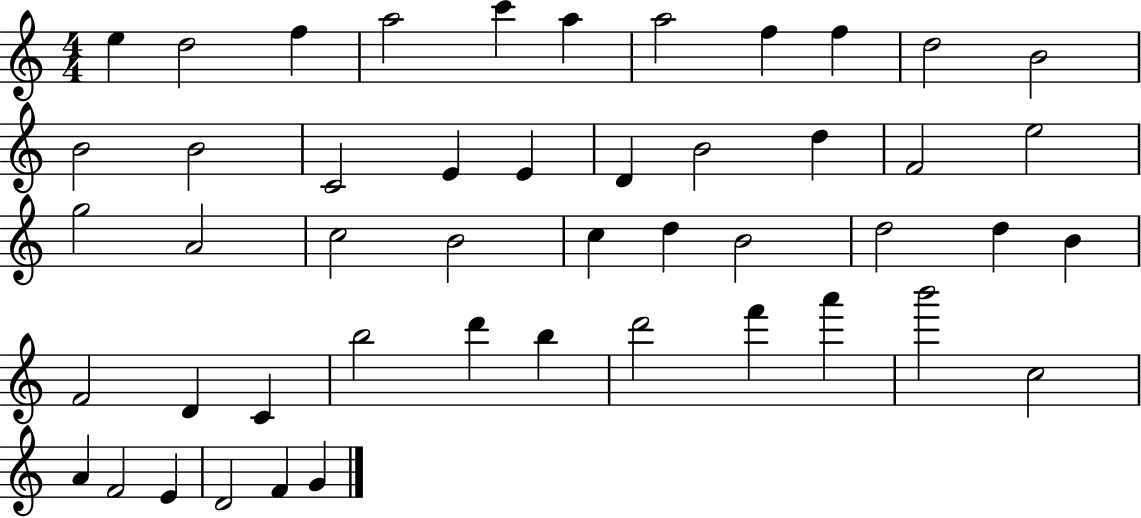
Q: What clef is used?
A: treble